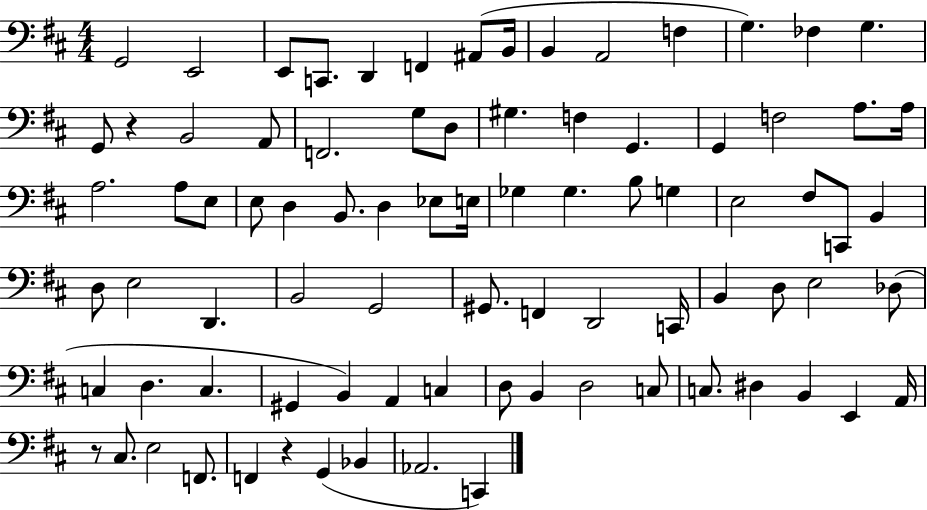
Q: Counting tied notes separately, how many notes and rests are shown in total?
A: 84